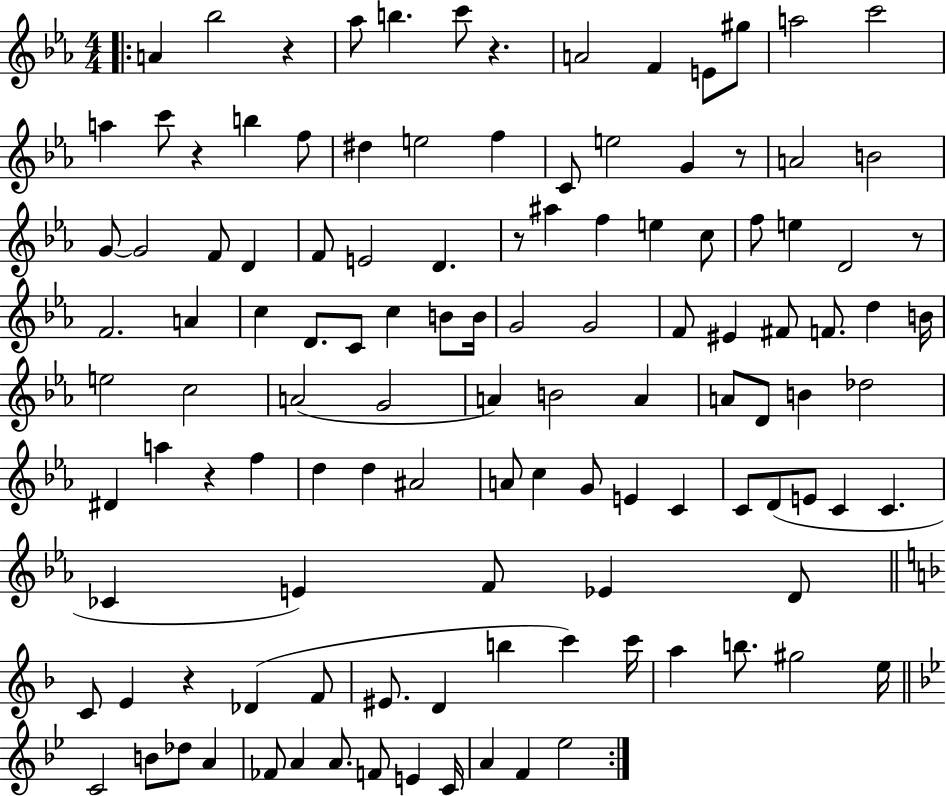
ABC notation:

X:1
T:
M:4/4
L:1/8
K:Eb
|: =A2 b4 z2 | a =b3 c' z3 | =A4 F2 =E ^g | =a4 c'4 |
=a2 c' z2 =b2 f | ^d2 =e4 f2 | C =e4 G2 z | =A4 =B4 |
G- G4 F D2 | F =E4 D3 | z ^a2 f2 =e2 c | f =e2 D4 z |
F6 =A2 | c2 D3/2 C c2 =B =B/2 | G4 G4 | F ^E2 ^F =F3/2 d2 =B/2 |
=e4 c4 | (=A4 G4 | =A2) =B4 =A2 | =A D =B2 _d4 |
^D2 =a2 z2 f2 | d2 d2 ^A4 | =A c2 G =E2 C2 | C (D =E C2 C3 |
_C2 =E2) F _E2 D ||
K:F
C E2 z2 (_D2 F | ^E3/2 D2 =b2 c'2) c'/2 | a2 =b3/2 ^g4 e/2 ||
K:Bb
C4 =B _d A2 | _F A2 A3/2 =F =E2 C/2 | A2 F2 e4 :|